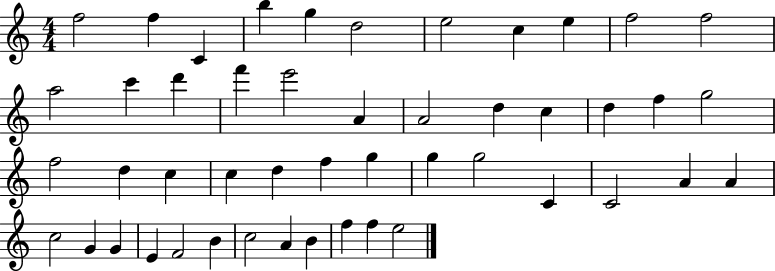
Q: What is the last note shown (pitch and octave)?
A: E5